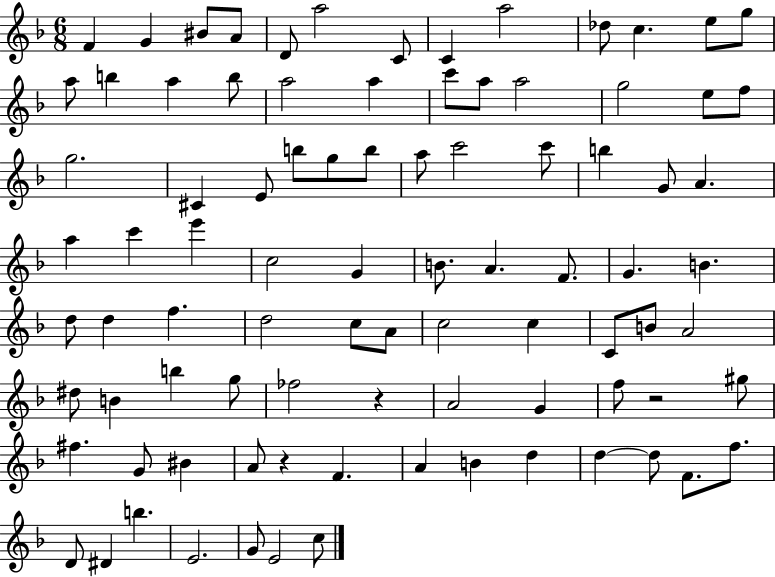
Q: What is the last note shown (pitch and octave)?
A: C5